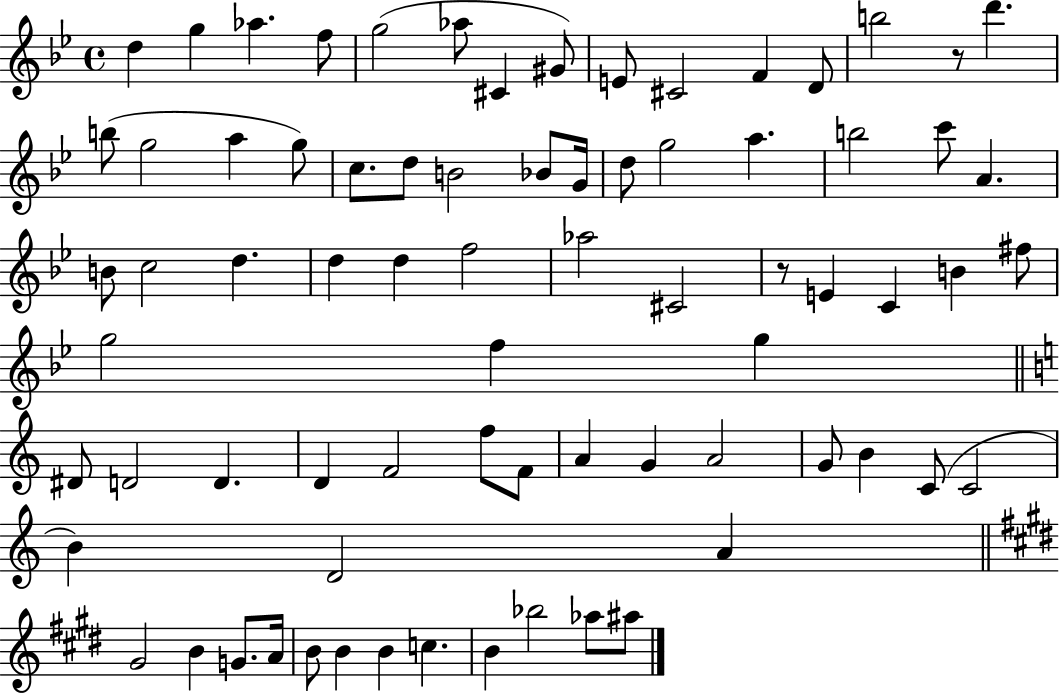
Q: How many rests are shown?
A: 2